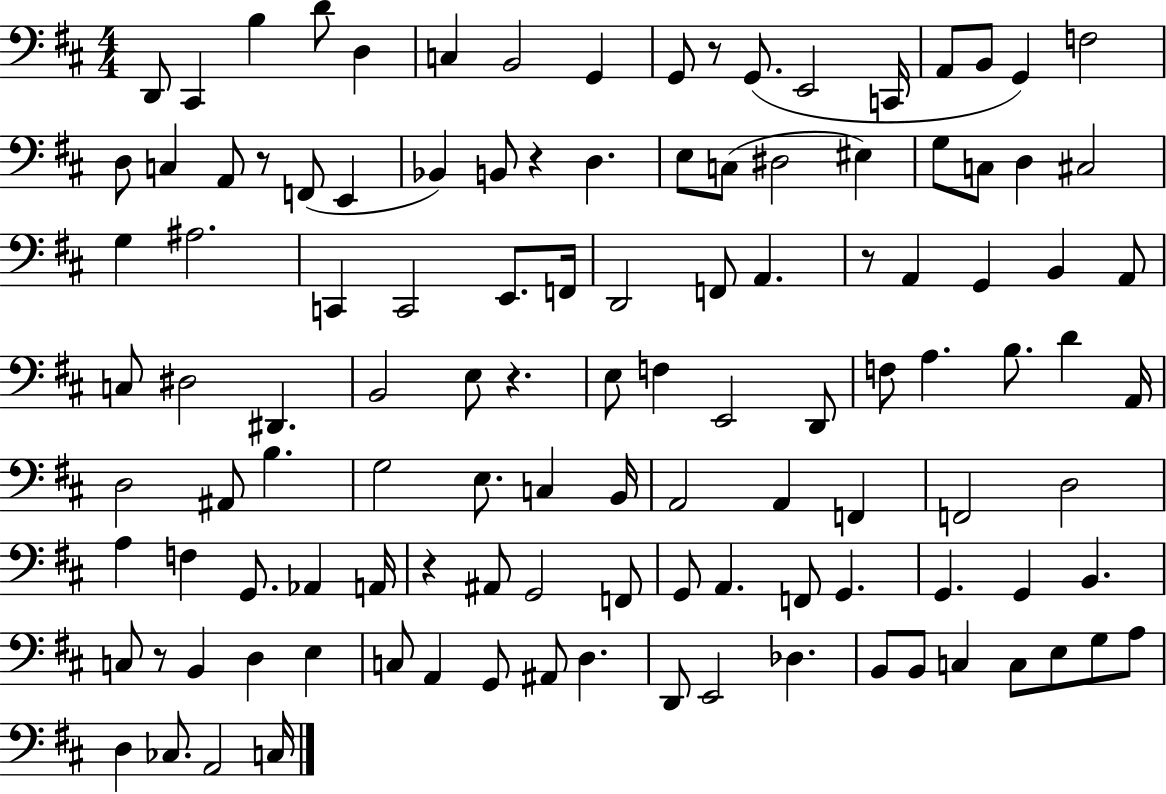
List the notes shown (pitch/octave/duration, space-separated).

D2/e C#2/q B3/q D4/e D3/q C3/q B2/h G2/q G2/e R/e G2/e. E2/h C2/s A2/e B2/e G2/q F3/h D3/e C3/q A2/e R/e F2/e E2/q Bb2/q B2/e R/q D3/q. E3/e C3/e D#3/h E#3/q G3/e C3/e D3/q C#3/h G3/q A#3/h. C2/q C2/h E2/e. F2/s D2/h F2/e A2/q. R/e A2/q G2/q B2/q A2/e C3/e D#3/h D#2/q. B2/h E3/e R/q. E3/e F3/q E2/h D2/e F3/e A3/q. B3/e. D4/q A2/s D3/h A#2/e B3/q. G3/h E3/e. C3/q B2/s A2/h A2/q F2/q F2/h D3/h A3/q F3/q G2/e. Ab2/q A2/s R/q A#2/e G2/h F2/e G2/e A2/q. F2/e G2/q. G2/q. G2/q B2/q. C3/e R/e B2/q D3/q E3/q C3/e A2/q G2/e A#2/e D3/q. D2/e E2/h Db3/q. B2/e B2/e C3/q C3/e E3/e G3/e A3/e D3/q Cb3/e. A2/h C3/s